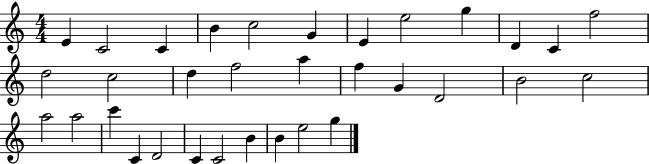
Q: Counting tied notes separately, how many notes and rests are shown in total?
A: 33